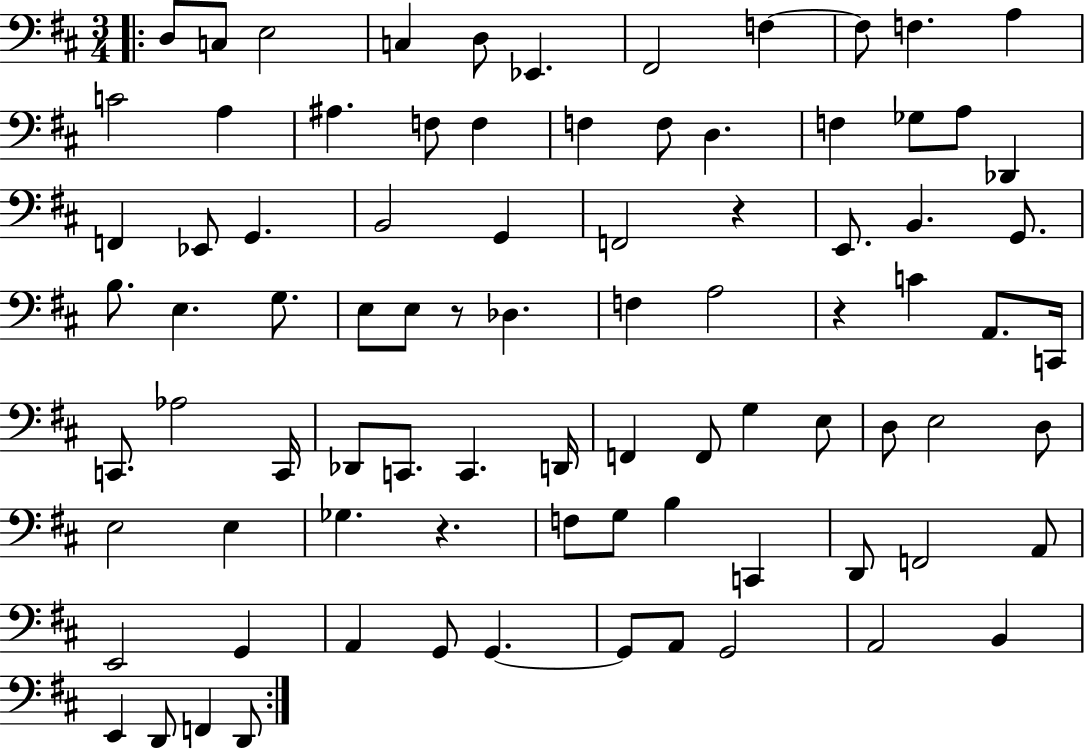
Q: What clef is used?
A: bass